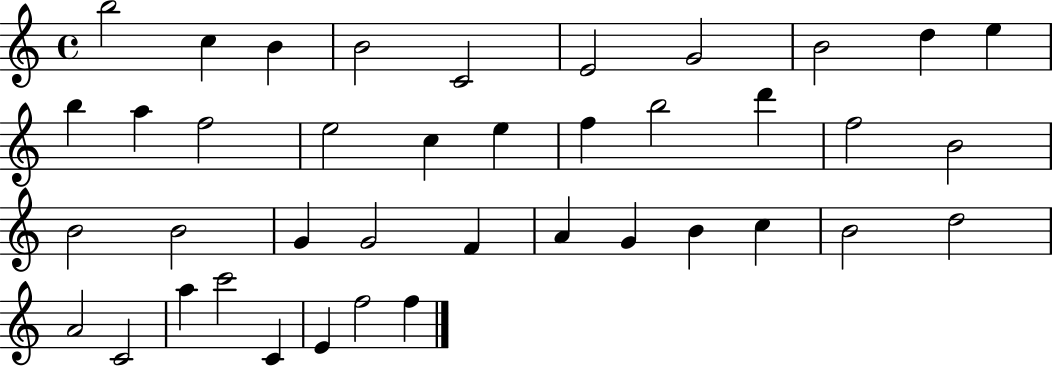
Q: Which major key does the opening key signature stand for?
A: C major